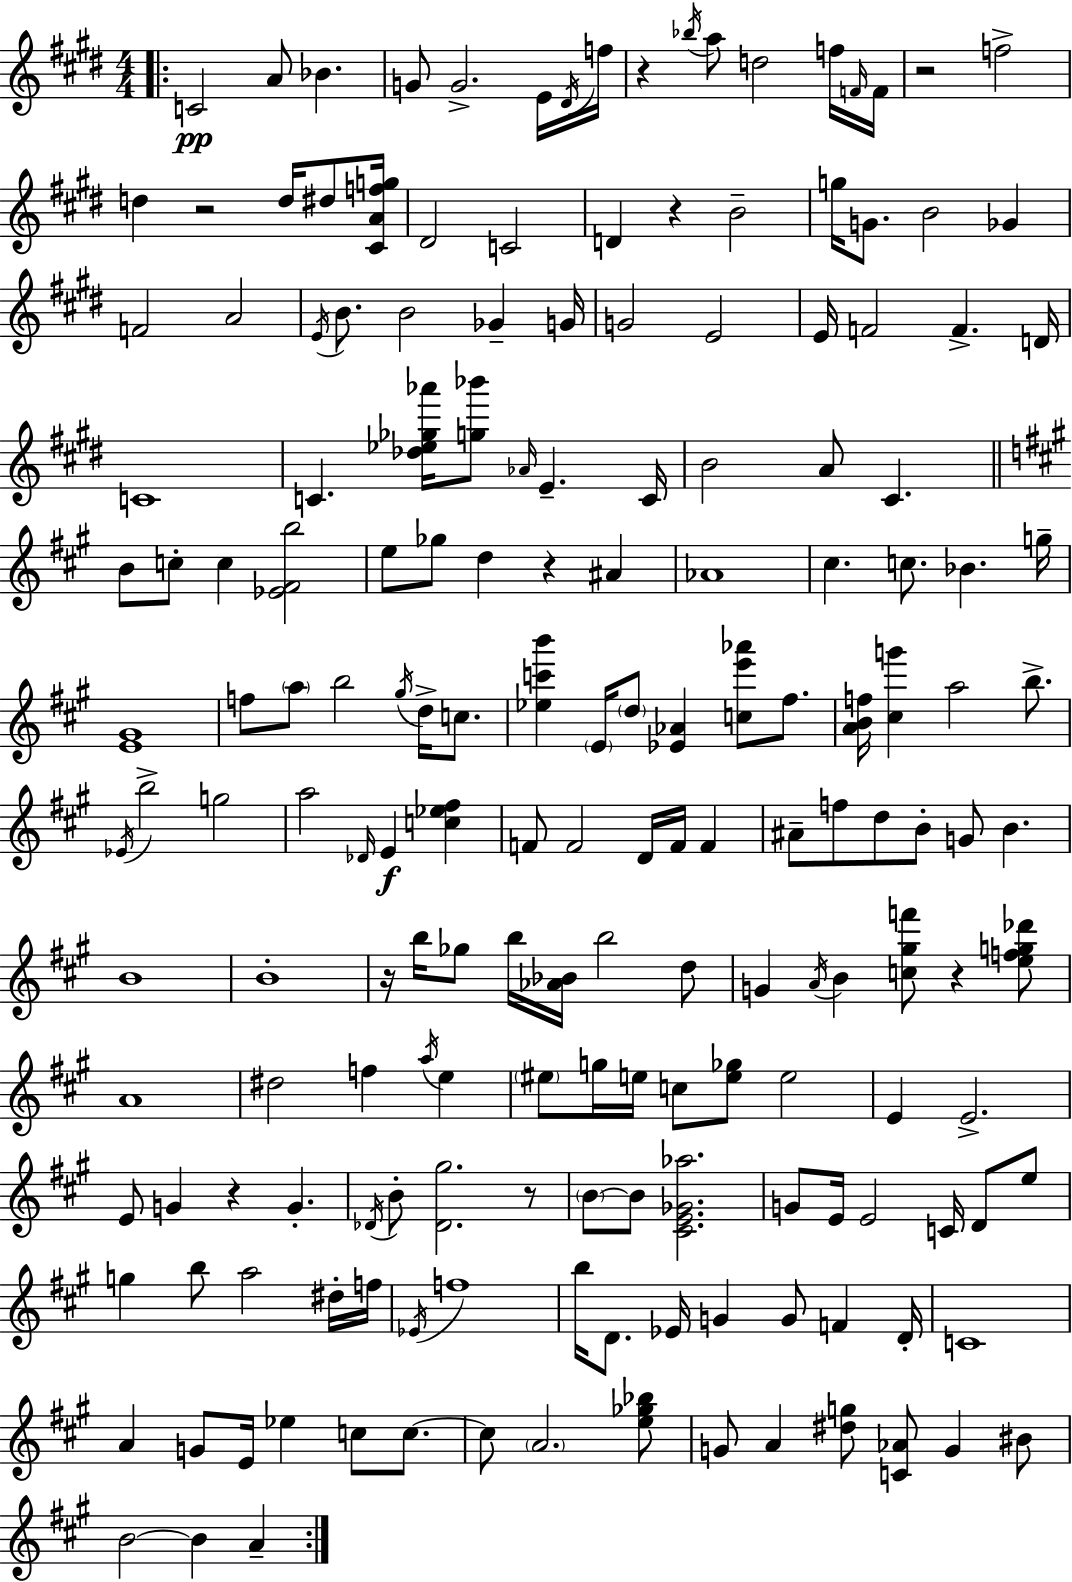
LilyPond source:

{
  \clef treble
  \numericTimeSignature
  \time 4/4
  \key e \major
  \repeat volta 2 { \bar ".|:" c'2\pp a'8 bes'4. | g'8 g'2.-> e'16 \acciaccatura { dis'16 } f''16 | r4 \acciaccatura { bes''16 } a''8 d''2 f''16 \grace { f'16 } f'16 | r2 f''2-> | \break d''4 r2 d''16 dis''8 <cis' a' f'' g''>16 | dis'2 c'2 | d'4 r4 b'2-- | g''16 g'8. b'2 ges'4 | \break f'2 a'2 | \acciaccatura { e'16 } b'8. b'2 ges'4-- g'16 | g'2 e'2 | e'16 f'2 f'4.-> d'16 | \break c'1 | c'4. <des'' ees'' ges'' aes'''>16 <g'' bes'''>8 \grace { aes'16 } e'4.-- c'16 | b'2 a'8 cis'4. | \bar "||" \break \key a \major b'8 c''8-. c''4 <ees' fis' b''>2 | e''8 ges''8 d''4 r4 ais'4 | aes'1 | cis''4. c''8. bes'4. g''16-- | \break <e' gis'>1 | f''8 \parenthesize a''8 b''2 \acciaccatura { gis''16 } d''16-> c''8. | <ees'' c''' b'''>4 \parenthesize e'16 \parenthesize d''8 <ees' aes'>4 <c'' e''' aes'''>8 fis''8. | <a' b' f''>16 <cis'' g'''>4 a''2 b''8.-> | \break \acciaccatura { ees'16 } b''2-> g''2 | a''2 \grace { des'16 } e'4\f <c'' ees'' fis''>4 | f'8 f'2 d'16 f'16 f'4 | ais'8-- f''8 d''8 b'8-. g'8 b'4. | \break b'1 | b'1-. | r16 b''16 ges''8 b''16 <aes' bes'>16 b''2 d''8 | g'4 \acciaccatura { a'16 } b'4 <c'' gis'' f'''>8 r4 <e'' f'' g'' des'''>8 | \break a'1 | dis''2 f''4 \acciaccatura { a''16 } e''4 | \parenthesize eis''8 g''16 e''16 c''8 <e'' ges''>8 e''2 | e'4 e'2.-> | \break e'8 g'4 r4 g'4.-. | \acciaccatura { des'16 } b'8-. <des' gis''>2. r8 | \parenthesize b'8~ b'8 <cis' e' ges' aes''>2. | g'8 e'16 e'2 c'16 d'8 e''8 | \break g''4 b''8 a''2 dis''16-. f''16 | \acciaccatura { ees'16 } f''1 | b''16 d'8. ees'16 g'4 g'8 f'4 d'16-. | c'1 | \break a'4 g'8 e'16 ees''4 c''8 c''8.~ | c''8 \parenthesize a'2. <e'' ges'' bes''>8 | g'8 a'4 <dis'' g''>8 <c' aes'>8 g'4 bis'8 | b'2~ b'4 a'4-- | \break }
}